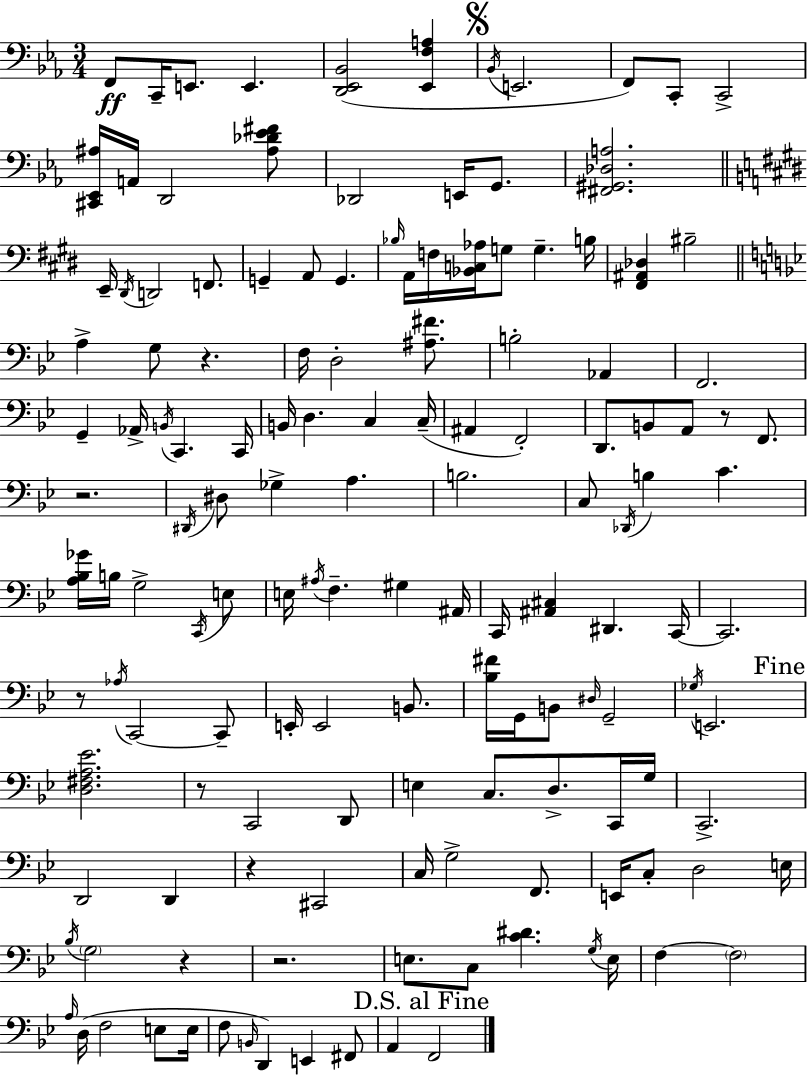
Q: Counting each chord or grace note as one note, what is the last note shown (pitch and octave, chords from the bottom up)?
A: F2